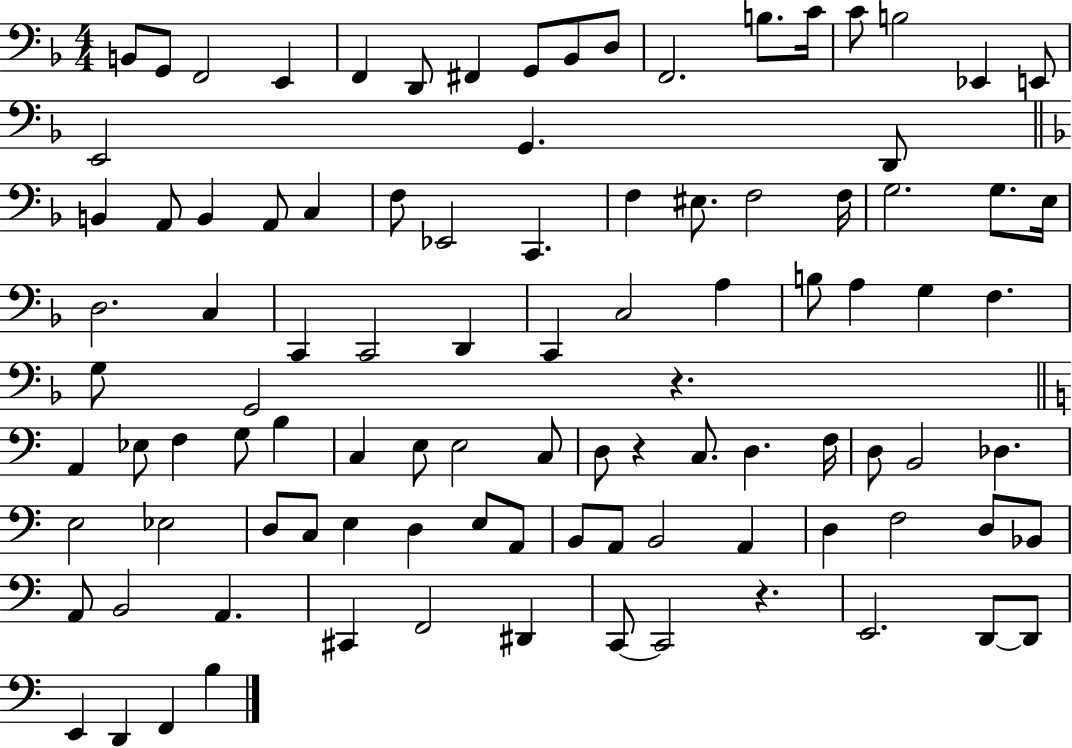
X:1
T:
M:4/4
L:1/8
K:F clef=bass
=B,, G,, F,,4 E,,2 | F,,2 D,, ^F,,2 G,, B,, D, | F,,6 =B,3/2 C/2 | C =B,4 _E,,2 =E,, |
E,,4 G,,3 D,, ||
K:Dm clef=bass
=B,,2 A,, =B,,2 A,, C,2 | F, _E,,4 C,,3 | F,2 ^E,3/2 F,4 F,/2 | G,6 G,3/2 E,/2 |
D,6 C,2 | C,,2 C,,4 D,,2 | C,,2 C,4 A,2 | =B, A,2 G,2 F,3 |
G, G,,4 z3 ||
K:C clef=bass
A,,2 _E, F,2 G, B,2 | C,2 E, E,4 C, | D, z2 C,3/2 D,3 F,/2 | D, B,,4 _D,3 |
E,4 _E,4 | D, C, E,2 D,2 E, A,, | B,, A,, B,,4 A,,2 | D,2 F,4 D, _B,, |
A,, B,,4 A,,3 | ^C,,2 F,,4 ^D,,2 | C,,- C,,4 z3 | E,,6 D,,- D,, |
E,,2 D,,2 F,,2 B,2 |]